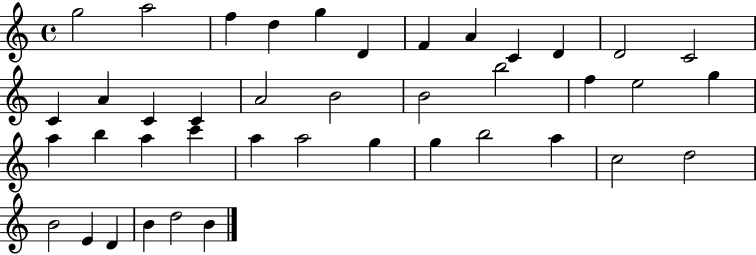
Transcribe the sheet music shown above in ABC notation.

X:1
T:
M:C
L:1/8
K:C
g4 a4 | f2 d2 g2 D2 | F2 A2 C2 D2 | D4 C4 |
C2 A2 C2 C2 | A4 B4 | B4 b4 | f2 e4 g2 |
a2 b2 a2 c'2 | a2 a4 g2 | g2 b4 a2 | c4 d4 |
B4 E2 D2 | B2 d4 B2 |]